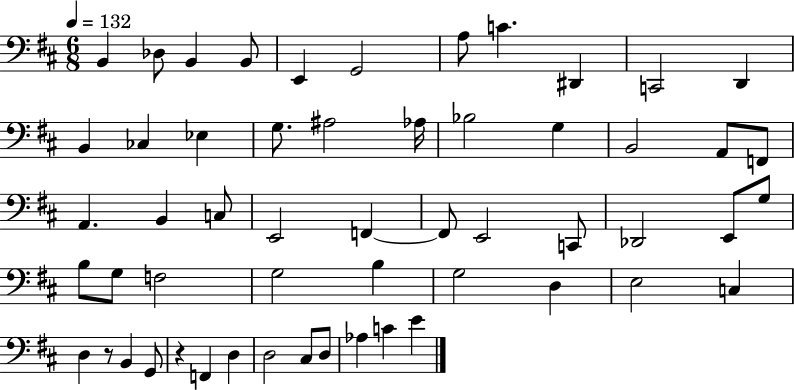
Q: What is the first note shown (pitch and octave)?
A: B2